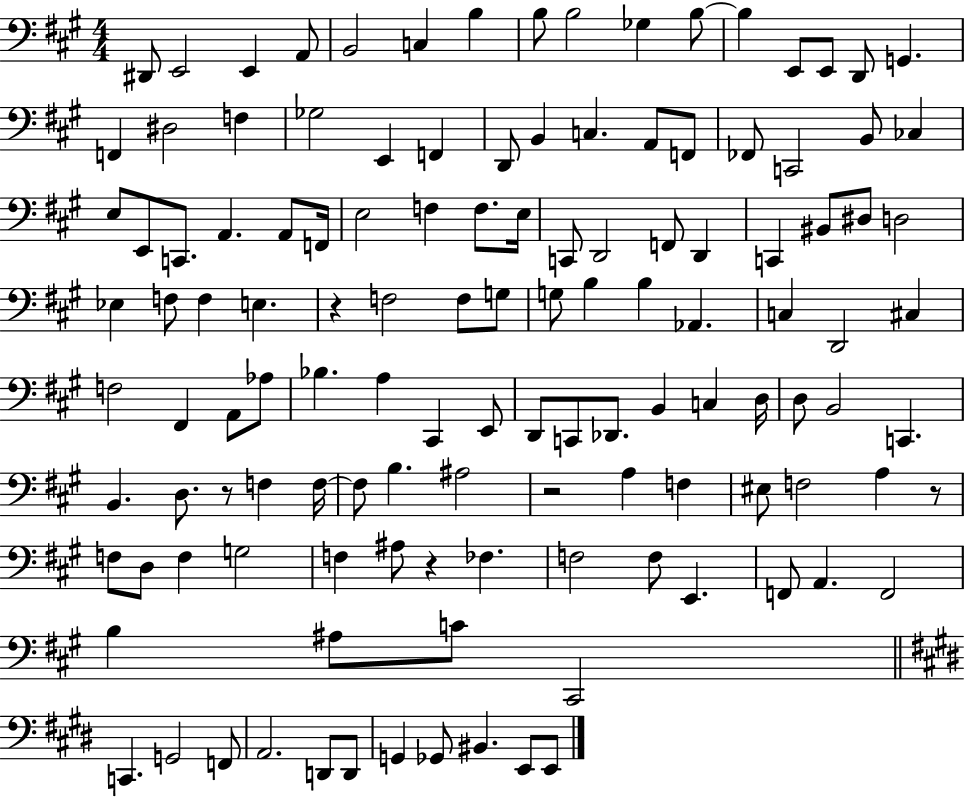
D#2/e E2/h E2/q A2/e B2/h C3/q B3/q B3/e B3/h Gb3/q B3/e B3/q E2/e E2/e D2/e G2/q. F2/q D#3/h F3/q Gb3/h E2/q F2/q D2/e B2/q C3/q. A2/e F2/e Fb2/e C2/h B2/e Cb3/q E3/e E2/e C2/e. A2/q. A2/e F2/s E3/h F3/q F3/e. E3/s C2/e D2/h F2/e D2/q C2/q B#2/e D#3/e D3/h Eb3/q F3/e F3/q E3/q. R/q F3/h F3/e G3/e G3/e B3/q B3/q Ab2/q. C3/q D2/h C#3/q F3/h F#2/q A2/e Ab3/e Bb3/q. A3/q C#2/q E2/e D2/e C2/e Db2/e. B2/q C3/q D3/s D3/e B2/h C2/q. B2/q. D3/e. R/e F3/q F3/s F3/e B3/q. A#3/h R/h A3/q F3/q E#3/e F3/h A3/q R/e F3/e D3/e F3/q G3/h F3/q A#3/e R/q Fb3/q. F3/h F3/e E2/q. F2/e A2/q. F2/h B3/q A#3/e C4/e C#2/h C2/q. G2/h F2/e A2/h. D2/e D2/e G2/q Gb2/e B#2/q. E2/e E2/e